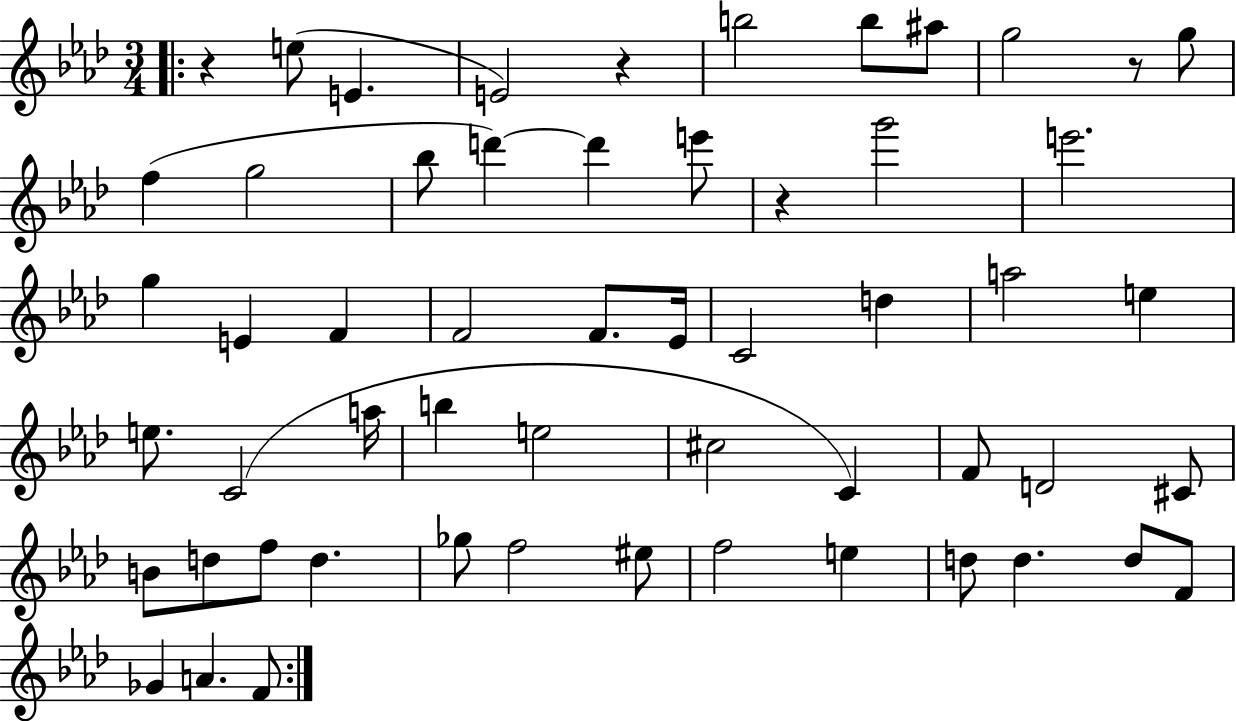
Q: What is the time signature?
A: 3/4